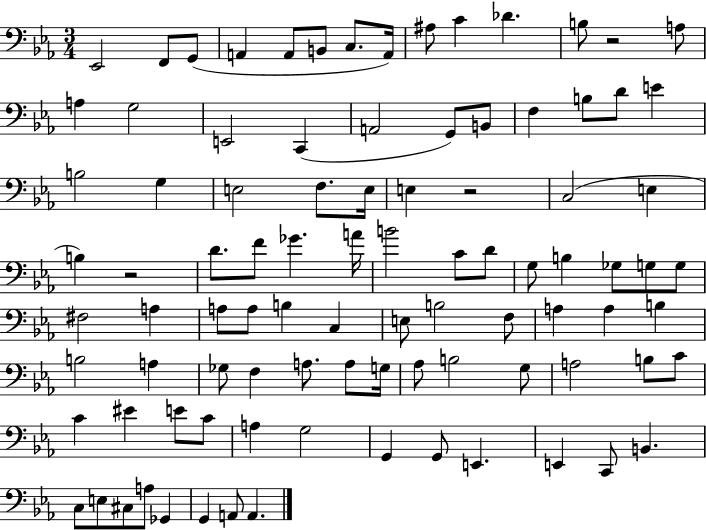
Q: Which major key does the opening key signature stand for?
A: Eb major